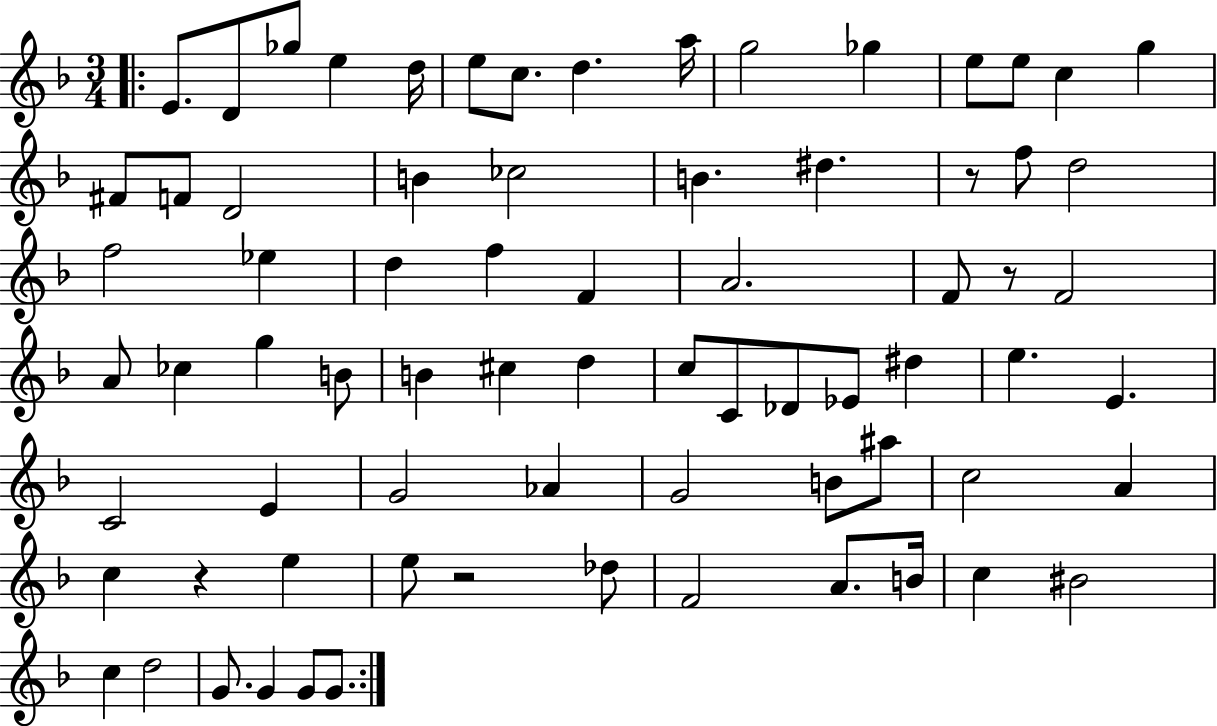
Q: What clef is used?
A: treble